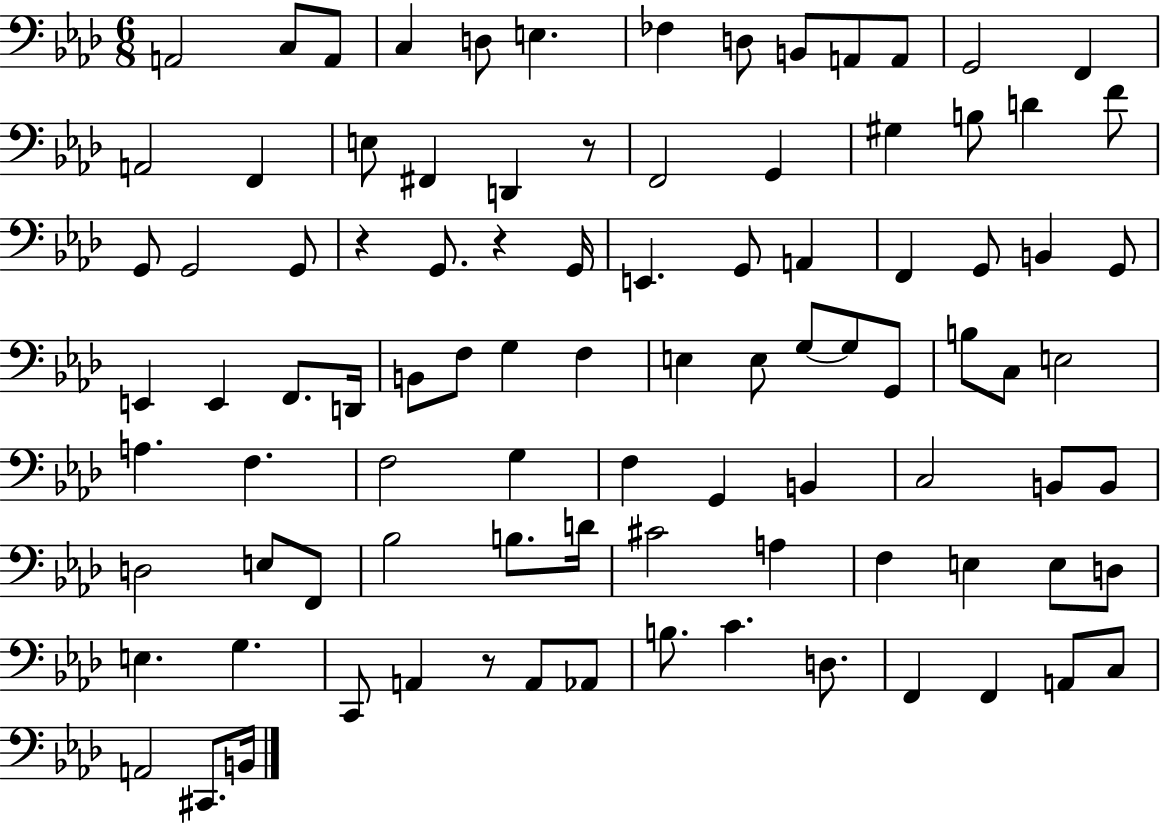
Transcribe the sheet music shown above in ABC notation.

X:1
T:
M:6/8
L:1/8
K:Ab clef=bass
=A,,4 C, =A,, | C,2 =D, =E,3 | _F,2 =D, =B,, =A,, =A,, | G,,4 F,,2 |
=A,,4 F,,2 | =E, ^F,,2 =D,,2 z | F,,4 G,,2 | ^G,2 =B, =D2 F |
G,, G,,4 G,, | z2 G,,3/2 z2 G,,/2 | =E,,3 G,, =A,,2 | F,,2 G,, =B,,2 G,, |
=E,,2 =E,,2 F,,3/2 =D,,/2 | =B,, F, G,2 F,2 | =E,2 =E, G,- G, G,, | =B, C, =E,4 |
=A,3 F,3 | F,4 G,2 | F,2 G,,2 =B,,2 | C,4 =B,, =B,, |
=D,4 =E, F,, | B,4 =B,3/2 =D/2 | ^C4 =A,2 | F,2 =E,2 =E, =D, |
=E,3 G,3 | C,, =A,,2 z =A,, _A,, | =B,3/2 C3 =D,3/2 | F,,2 F,,2 =A,, C, |
=A,,4 ^C,,3/2 =B,,/2 |]